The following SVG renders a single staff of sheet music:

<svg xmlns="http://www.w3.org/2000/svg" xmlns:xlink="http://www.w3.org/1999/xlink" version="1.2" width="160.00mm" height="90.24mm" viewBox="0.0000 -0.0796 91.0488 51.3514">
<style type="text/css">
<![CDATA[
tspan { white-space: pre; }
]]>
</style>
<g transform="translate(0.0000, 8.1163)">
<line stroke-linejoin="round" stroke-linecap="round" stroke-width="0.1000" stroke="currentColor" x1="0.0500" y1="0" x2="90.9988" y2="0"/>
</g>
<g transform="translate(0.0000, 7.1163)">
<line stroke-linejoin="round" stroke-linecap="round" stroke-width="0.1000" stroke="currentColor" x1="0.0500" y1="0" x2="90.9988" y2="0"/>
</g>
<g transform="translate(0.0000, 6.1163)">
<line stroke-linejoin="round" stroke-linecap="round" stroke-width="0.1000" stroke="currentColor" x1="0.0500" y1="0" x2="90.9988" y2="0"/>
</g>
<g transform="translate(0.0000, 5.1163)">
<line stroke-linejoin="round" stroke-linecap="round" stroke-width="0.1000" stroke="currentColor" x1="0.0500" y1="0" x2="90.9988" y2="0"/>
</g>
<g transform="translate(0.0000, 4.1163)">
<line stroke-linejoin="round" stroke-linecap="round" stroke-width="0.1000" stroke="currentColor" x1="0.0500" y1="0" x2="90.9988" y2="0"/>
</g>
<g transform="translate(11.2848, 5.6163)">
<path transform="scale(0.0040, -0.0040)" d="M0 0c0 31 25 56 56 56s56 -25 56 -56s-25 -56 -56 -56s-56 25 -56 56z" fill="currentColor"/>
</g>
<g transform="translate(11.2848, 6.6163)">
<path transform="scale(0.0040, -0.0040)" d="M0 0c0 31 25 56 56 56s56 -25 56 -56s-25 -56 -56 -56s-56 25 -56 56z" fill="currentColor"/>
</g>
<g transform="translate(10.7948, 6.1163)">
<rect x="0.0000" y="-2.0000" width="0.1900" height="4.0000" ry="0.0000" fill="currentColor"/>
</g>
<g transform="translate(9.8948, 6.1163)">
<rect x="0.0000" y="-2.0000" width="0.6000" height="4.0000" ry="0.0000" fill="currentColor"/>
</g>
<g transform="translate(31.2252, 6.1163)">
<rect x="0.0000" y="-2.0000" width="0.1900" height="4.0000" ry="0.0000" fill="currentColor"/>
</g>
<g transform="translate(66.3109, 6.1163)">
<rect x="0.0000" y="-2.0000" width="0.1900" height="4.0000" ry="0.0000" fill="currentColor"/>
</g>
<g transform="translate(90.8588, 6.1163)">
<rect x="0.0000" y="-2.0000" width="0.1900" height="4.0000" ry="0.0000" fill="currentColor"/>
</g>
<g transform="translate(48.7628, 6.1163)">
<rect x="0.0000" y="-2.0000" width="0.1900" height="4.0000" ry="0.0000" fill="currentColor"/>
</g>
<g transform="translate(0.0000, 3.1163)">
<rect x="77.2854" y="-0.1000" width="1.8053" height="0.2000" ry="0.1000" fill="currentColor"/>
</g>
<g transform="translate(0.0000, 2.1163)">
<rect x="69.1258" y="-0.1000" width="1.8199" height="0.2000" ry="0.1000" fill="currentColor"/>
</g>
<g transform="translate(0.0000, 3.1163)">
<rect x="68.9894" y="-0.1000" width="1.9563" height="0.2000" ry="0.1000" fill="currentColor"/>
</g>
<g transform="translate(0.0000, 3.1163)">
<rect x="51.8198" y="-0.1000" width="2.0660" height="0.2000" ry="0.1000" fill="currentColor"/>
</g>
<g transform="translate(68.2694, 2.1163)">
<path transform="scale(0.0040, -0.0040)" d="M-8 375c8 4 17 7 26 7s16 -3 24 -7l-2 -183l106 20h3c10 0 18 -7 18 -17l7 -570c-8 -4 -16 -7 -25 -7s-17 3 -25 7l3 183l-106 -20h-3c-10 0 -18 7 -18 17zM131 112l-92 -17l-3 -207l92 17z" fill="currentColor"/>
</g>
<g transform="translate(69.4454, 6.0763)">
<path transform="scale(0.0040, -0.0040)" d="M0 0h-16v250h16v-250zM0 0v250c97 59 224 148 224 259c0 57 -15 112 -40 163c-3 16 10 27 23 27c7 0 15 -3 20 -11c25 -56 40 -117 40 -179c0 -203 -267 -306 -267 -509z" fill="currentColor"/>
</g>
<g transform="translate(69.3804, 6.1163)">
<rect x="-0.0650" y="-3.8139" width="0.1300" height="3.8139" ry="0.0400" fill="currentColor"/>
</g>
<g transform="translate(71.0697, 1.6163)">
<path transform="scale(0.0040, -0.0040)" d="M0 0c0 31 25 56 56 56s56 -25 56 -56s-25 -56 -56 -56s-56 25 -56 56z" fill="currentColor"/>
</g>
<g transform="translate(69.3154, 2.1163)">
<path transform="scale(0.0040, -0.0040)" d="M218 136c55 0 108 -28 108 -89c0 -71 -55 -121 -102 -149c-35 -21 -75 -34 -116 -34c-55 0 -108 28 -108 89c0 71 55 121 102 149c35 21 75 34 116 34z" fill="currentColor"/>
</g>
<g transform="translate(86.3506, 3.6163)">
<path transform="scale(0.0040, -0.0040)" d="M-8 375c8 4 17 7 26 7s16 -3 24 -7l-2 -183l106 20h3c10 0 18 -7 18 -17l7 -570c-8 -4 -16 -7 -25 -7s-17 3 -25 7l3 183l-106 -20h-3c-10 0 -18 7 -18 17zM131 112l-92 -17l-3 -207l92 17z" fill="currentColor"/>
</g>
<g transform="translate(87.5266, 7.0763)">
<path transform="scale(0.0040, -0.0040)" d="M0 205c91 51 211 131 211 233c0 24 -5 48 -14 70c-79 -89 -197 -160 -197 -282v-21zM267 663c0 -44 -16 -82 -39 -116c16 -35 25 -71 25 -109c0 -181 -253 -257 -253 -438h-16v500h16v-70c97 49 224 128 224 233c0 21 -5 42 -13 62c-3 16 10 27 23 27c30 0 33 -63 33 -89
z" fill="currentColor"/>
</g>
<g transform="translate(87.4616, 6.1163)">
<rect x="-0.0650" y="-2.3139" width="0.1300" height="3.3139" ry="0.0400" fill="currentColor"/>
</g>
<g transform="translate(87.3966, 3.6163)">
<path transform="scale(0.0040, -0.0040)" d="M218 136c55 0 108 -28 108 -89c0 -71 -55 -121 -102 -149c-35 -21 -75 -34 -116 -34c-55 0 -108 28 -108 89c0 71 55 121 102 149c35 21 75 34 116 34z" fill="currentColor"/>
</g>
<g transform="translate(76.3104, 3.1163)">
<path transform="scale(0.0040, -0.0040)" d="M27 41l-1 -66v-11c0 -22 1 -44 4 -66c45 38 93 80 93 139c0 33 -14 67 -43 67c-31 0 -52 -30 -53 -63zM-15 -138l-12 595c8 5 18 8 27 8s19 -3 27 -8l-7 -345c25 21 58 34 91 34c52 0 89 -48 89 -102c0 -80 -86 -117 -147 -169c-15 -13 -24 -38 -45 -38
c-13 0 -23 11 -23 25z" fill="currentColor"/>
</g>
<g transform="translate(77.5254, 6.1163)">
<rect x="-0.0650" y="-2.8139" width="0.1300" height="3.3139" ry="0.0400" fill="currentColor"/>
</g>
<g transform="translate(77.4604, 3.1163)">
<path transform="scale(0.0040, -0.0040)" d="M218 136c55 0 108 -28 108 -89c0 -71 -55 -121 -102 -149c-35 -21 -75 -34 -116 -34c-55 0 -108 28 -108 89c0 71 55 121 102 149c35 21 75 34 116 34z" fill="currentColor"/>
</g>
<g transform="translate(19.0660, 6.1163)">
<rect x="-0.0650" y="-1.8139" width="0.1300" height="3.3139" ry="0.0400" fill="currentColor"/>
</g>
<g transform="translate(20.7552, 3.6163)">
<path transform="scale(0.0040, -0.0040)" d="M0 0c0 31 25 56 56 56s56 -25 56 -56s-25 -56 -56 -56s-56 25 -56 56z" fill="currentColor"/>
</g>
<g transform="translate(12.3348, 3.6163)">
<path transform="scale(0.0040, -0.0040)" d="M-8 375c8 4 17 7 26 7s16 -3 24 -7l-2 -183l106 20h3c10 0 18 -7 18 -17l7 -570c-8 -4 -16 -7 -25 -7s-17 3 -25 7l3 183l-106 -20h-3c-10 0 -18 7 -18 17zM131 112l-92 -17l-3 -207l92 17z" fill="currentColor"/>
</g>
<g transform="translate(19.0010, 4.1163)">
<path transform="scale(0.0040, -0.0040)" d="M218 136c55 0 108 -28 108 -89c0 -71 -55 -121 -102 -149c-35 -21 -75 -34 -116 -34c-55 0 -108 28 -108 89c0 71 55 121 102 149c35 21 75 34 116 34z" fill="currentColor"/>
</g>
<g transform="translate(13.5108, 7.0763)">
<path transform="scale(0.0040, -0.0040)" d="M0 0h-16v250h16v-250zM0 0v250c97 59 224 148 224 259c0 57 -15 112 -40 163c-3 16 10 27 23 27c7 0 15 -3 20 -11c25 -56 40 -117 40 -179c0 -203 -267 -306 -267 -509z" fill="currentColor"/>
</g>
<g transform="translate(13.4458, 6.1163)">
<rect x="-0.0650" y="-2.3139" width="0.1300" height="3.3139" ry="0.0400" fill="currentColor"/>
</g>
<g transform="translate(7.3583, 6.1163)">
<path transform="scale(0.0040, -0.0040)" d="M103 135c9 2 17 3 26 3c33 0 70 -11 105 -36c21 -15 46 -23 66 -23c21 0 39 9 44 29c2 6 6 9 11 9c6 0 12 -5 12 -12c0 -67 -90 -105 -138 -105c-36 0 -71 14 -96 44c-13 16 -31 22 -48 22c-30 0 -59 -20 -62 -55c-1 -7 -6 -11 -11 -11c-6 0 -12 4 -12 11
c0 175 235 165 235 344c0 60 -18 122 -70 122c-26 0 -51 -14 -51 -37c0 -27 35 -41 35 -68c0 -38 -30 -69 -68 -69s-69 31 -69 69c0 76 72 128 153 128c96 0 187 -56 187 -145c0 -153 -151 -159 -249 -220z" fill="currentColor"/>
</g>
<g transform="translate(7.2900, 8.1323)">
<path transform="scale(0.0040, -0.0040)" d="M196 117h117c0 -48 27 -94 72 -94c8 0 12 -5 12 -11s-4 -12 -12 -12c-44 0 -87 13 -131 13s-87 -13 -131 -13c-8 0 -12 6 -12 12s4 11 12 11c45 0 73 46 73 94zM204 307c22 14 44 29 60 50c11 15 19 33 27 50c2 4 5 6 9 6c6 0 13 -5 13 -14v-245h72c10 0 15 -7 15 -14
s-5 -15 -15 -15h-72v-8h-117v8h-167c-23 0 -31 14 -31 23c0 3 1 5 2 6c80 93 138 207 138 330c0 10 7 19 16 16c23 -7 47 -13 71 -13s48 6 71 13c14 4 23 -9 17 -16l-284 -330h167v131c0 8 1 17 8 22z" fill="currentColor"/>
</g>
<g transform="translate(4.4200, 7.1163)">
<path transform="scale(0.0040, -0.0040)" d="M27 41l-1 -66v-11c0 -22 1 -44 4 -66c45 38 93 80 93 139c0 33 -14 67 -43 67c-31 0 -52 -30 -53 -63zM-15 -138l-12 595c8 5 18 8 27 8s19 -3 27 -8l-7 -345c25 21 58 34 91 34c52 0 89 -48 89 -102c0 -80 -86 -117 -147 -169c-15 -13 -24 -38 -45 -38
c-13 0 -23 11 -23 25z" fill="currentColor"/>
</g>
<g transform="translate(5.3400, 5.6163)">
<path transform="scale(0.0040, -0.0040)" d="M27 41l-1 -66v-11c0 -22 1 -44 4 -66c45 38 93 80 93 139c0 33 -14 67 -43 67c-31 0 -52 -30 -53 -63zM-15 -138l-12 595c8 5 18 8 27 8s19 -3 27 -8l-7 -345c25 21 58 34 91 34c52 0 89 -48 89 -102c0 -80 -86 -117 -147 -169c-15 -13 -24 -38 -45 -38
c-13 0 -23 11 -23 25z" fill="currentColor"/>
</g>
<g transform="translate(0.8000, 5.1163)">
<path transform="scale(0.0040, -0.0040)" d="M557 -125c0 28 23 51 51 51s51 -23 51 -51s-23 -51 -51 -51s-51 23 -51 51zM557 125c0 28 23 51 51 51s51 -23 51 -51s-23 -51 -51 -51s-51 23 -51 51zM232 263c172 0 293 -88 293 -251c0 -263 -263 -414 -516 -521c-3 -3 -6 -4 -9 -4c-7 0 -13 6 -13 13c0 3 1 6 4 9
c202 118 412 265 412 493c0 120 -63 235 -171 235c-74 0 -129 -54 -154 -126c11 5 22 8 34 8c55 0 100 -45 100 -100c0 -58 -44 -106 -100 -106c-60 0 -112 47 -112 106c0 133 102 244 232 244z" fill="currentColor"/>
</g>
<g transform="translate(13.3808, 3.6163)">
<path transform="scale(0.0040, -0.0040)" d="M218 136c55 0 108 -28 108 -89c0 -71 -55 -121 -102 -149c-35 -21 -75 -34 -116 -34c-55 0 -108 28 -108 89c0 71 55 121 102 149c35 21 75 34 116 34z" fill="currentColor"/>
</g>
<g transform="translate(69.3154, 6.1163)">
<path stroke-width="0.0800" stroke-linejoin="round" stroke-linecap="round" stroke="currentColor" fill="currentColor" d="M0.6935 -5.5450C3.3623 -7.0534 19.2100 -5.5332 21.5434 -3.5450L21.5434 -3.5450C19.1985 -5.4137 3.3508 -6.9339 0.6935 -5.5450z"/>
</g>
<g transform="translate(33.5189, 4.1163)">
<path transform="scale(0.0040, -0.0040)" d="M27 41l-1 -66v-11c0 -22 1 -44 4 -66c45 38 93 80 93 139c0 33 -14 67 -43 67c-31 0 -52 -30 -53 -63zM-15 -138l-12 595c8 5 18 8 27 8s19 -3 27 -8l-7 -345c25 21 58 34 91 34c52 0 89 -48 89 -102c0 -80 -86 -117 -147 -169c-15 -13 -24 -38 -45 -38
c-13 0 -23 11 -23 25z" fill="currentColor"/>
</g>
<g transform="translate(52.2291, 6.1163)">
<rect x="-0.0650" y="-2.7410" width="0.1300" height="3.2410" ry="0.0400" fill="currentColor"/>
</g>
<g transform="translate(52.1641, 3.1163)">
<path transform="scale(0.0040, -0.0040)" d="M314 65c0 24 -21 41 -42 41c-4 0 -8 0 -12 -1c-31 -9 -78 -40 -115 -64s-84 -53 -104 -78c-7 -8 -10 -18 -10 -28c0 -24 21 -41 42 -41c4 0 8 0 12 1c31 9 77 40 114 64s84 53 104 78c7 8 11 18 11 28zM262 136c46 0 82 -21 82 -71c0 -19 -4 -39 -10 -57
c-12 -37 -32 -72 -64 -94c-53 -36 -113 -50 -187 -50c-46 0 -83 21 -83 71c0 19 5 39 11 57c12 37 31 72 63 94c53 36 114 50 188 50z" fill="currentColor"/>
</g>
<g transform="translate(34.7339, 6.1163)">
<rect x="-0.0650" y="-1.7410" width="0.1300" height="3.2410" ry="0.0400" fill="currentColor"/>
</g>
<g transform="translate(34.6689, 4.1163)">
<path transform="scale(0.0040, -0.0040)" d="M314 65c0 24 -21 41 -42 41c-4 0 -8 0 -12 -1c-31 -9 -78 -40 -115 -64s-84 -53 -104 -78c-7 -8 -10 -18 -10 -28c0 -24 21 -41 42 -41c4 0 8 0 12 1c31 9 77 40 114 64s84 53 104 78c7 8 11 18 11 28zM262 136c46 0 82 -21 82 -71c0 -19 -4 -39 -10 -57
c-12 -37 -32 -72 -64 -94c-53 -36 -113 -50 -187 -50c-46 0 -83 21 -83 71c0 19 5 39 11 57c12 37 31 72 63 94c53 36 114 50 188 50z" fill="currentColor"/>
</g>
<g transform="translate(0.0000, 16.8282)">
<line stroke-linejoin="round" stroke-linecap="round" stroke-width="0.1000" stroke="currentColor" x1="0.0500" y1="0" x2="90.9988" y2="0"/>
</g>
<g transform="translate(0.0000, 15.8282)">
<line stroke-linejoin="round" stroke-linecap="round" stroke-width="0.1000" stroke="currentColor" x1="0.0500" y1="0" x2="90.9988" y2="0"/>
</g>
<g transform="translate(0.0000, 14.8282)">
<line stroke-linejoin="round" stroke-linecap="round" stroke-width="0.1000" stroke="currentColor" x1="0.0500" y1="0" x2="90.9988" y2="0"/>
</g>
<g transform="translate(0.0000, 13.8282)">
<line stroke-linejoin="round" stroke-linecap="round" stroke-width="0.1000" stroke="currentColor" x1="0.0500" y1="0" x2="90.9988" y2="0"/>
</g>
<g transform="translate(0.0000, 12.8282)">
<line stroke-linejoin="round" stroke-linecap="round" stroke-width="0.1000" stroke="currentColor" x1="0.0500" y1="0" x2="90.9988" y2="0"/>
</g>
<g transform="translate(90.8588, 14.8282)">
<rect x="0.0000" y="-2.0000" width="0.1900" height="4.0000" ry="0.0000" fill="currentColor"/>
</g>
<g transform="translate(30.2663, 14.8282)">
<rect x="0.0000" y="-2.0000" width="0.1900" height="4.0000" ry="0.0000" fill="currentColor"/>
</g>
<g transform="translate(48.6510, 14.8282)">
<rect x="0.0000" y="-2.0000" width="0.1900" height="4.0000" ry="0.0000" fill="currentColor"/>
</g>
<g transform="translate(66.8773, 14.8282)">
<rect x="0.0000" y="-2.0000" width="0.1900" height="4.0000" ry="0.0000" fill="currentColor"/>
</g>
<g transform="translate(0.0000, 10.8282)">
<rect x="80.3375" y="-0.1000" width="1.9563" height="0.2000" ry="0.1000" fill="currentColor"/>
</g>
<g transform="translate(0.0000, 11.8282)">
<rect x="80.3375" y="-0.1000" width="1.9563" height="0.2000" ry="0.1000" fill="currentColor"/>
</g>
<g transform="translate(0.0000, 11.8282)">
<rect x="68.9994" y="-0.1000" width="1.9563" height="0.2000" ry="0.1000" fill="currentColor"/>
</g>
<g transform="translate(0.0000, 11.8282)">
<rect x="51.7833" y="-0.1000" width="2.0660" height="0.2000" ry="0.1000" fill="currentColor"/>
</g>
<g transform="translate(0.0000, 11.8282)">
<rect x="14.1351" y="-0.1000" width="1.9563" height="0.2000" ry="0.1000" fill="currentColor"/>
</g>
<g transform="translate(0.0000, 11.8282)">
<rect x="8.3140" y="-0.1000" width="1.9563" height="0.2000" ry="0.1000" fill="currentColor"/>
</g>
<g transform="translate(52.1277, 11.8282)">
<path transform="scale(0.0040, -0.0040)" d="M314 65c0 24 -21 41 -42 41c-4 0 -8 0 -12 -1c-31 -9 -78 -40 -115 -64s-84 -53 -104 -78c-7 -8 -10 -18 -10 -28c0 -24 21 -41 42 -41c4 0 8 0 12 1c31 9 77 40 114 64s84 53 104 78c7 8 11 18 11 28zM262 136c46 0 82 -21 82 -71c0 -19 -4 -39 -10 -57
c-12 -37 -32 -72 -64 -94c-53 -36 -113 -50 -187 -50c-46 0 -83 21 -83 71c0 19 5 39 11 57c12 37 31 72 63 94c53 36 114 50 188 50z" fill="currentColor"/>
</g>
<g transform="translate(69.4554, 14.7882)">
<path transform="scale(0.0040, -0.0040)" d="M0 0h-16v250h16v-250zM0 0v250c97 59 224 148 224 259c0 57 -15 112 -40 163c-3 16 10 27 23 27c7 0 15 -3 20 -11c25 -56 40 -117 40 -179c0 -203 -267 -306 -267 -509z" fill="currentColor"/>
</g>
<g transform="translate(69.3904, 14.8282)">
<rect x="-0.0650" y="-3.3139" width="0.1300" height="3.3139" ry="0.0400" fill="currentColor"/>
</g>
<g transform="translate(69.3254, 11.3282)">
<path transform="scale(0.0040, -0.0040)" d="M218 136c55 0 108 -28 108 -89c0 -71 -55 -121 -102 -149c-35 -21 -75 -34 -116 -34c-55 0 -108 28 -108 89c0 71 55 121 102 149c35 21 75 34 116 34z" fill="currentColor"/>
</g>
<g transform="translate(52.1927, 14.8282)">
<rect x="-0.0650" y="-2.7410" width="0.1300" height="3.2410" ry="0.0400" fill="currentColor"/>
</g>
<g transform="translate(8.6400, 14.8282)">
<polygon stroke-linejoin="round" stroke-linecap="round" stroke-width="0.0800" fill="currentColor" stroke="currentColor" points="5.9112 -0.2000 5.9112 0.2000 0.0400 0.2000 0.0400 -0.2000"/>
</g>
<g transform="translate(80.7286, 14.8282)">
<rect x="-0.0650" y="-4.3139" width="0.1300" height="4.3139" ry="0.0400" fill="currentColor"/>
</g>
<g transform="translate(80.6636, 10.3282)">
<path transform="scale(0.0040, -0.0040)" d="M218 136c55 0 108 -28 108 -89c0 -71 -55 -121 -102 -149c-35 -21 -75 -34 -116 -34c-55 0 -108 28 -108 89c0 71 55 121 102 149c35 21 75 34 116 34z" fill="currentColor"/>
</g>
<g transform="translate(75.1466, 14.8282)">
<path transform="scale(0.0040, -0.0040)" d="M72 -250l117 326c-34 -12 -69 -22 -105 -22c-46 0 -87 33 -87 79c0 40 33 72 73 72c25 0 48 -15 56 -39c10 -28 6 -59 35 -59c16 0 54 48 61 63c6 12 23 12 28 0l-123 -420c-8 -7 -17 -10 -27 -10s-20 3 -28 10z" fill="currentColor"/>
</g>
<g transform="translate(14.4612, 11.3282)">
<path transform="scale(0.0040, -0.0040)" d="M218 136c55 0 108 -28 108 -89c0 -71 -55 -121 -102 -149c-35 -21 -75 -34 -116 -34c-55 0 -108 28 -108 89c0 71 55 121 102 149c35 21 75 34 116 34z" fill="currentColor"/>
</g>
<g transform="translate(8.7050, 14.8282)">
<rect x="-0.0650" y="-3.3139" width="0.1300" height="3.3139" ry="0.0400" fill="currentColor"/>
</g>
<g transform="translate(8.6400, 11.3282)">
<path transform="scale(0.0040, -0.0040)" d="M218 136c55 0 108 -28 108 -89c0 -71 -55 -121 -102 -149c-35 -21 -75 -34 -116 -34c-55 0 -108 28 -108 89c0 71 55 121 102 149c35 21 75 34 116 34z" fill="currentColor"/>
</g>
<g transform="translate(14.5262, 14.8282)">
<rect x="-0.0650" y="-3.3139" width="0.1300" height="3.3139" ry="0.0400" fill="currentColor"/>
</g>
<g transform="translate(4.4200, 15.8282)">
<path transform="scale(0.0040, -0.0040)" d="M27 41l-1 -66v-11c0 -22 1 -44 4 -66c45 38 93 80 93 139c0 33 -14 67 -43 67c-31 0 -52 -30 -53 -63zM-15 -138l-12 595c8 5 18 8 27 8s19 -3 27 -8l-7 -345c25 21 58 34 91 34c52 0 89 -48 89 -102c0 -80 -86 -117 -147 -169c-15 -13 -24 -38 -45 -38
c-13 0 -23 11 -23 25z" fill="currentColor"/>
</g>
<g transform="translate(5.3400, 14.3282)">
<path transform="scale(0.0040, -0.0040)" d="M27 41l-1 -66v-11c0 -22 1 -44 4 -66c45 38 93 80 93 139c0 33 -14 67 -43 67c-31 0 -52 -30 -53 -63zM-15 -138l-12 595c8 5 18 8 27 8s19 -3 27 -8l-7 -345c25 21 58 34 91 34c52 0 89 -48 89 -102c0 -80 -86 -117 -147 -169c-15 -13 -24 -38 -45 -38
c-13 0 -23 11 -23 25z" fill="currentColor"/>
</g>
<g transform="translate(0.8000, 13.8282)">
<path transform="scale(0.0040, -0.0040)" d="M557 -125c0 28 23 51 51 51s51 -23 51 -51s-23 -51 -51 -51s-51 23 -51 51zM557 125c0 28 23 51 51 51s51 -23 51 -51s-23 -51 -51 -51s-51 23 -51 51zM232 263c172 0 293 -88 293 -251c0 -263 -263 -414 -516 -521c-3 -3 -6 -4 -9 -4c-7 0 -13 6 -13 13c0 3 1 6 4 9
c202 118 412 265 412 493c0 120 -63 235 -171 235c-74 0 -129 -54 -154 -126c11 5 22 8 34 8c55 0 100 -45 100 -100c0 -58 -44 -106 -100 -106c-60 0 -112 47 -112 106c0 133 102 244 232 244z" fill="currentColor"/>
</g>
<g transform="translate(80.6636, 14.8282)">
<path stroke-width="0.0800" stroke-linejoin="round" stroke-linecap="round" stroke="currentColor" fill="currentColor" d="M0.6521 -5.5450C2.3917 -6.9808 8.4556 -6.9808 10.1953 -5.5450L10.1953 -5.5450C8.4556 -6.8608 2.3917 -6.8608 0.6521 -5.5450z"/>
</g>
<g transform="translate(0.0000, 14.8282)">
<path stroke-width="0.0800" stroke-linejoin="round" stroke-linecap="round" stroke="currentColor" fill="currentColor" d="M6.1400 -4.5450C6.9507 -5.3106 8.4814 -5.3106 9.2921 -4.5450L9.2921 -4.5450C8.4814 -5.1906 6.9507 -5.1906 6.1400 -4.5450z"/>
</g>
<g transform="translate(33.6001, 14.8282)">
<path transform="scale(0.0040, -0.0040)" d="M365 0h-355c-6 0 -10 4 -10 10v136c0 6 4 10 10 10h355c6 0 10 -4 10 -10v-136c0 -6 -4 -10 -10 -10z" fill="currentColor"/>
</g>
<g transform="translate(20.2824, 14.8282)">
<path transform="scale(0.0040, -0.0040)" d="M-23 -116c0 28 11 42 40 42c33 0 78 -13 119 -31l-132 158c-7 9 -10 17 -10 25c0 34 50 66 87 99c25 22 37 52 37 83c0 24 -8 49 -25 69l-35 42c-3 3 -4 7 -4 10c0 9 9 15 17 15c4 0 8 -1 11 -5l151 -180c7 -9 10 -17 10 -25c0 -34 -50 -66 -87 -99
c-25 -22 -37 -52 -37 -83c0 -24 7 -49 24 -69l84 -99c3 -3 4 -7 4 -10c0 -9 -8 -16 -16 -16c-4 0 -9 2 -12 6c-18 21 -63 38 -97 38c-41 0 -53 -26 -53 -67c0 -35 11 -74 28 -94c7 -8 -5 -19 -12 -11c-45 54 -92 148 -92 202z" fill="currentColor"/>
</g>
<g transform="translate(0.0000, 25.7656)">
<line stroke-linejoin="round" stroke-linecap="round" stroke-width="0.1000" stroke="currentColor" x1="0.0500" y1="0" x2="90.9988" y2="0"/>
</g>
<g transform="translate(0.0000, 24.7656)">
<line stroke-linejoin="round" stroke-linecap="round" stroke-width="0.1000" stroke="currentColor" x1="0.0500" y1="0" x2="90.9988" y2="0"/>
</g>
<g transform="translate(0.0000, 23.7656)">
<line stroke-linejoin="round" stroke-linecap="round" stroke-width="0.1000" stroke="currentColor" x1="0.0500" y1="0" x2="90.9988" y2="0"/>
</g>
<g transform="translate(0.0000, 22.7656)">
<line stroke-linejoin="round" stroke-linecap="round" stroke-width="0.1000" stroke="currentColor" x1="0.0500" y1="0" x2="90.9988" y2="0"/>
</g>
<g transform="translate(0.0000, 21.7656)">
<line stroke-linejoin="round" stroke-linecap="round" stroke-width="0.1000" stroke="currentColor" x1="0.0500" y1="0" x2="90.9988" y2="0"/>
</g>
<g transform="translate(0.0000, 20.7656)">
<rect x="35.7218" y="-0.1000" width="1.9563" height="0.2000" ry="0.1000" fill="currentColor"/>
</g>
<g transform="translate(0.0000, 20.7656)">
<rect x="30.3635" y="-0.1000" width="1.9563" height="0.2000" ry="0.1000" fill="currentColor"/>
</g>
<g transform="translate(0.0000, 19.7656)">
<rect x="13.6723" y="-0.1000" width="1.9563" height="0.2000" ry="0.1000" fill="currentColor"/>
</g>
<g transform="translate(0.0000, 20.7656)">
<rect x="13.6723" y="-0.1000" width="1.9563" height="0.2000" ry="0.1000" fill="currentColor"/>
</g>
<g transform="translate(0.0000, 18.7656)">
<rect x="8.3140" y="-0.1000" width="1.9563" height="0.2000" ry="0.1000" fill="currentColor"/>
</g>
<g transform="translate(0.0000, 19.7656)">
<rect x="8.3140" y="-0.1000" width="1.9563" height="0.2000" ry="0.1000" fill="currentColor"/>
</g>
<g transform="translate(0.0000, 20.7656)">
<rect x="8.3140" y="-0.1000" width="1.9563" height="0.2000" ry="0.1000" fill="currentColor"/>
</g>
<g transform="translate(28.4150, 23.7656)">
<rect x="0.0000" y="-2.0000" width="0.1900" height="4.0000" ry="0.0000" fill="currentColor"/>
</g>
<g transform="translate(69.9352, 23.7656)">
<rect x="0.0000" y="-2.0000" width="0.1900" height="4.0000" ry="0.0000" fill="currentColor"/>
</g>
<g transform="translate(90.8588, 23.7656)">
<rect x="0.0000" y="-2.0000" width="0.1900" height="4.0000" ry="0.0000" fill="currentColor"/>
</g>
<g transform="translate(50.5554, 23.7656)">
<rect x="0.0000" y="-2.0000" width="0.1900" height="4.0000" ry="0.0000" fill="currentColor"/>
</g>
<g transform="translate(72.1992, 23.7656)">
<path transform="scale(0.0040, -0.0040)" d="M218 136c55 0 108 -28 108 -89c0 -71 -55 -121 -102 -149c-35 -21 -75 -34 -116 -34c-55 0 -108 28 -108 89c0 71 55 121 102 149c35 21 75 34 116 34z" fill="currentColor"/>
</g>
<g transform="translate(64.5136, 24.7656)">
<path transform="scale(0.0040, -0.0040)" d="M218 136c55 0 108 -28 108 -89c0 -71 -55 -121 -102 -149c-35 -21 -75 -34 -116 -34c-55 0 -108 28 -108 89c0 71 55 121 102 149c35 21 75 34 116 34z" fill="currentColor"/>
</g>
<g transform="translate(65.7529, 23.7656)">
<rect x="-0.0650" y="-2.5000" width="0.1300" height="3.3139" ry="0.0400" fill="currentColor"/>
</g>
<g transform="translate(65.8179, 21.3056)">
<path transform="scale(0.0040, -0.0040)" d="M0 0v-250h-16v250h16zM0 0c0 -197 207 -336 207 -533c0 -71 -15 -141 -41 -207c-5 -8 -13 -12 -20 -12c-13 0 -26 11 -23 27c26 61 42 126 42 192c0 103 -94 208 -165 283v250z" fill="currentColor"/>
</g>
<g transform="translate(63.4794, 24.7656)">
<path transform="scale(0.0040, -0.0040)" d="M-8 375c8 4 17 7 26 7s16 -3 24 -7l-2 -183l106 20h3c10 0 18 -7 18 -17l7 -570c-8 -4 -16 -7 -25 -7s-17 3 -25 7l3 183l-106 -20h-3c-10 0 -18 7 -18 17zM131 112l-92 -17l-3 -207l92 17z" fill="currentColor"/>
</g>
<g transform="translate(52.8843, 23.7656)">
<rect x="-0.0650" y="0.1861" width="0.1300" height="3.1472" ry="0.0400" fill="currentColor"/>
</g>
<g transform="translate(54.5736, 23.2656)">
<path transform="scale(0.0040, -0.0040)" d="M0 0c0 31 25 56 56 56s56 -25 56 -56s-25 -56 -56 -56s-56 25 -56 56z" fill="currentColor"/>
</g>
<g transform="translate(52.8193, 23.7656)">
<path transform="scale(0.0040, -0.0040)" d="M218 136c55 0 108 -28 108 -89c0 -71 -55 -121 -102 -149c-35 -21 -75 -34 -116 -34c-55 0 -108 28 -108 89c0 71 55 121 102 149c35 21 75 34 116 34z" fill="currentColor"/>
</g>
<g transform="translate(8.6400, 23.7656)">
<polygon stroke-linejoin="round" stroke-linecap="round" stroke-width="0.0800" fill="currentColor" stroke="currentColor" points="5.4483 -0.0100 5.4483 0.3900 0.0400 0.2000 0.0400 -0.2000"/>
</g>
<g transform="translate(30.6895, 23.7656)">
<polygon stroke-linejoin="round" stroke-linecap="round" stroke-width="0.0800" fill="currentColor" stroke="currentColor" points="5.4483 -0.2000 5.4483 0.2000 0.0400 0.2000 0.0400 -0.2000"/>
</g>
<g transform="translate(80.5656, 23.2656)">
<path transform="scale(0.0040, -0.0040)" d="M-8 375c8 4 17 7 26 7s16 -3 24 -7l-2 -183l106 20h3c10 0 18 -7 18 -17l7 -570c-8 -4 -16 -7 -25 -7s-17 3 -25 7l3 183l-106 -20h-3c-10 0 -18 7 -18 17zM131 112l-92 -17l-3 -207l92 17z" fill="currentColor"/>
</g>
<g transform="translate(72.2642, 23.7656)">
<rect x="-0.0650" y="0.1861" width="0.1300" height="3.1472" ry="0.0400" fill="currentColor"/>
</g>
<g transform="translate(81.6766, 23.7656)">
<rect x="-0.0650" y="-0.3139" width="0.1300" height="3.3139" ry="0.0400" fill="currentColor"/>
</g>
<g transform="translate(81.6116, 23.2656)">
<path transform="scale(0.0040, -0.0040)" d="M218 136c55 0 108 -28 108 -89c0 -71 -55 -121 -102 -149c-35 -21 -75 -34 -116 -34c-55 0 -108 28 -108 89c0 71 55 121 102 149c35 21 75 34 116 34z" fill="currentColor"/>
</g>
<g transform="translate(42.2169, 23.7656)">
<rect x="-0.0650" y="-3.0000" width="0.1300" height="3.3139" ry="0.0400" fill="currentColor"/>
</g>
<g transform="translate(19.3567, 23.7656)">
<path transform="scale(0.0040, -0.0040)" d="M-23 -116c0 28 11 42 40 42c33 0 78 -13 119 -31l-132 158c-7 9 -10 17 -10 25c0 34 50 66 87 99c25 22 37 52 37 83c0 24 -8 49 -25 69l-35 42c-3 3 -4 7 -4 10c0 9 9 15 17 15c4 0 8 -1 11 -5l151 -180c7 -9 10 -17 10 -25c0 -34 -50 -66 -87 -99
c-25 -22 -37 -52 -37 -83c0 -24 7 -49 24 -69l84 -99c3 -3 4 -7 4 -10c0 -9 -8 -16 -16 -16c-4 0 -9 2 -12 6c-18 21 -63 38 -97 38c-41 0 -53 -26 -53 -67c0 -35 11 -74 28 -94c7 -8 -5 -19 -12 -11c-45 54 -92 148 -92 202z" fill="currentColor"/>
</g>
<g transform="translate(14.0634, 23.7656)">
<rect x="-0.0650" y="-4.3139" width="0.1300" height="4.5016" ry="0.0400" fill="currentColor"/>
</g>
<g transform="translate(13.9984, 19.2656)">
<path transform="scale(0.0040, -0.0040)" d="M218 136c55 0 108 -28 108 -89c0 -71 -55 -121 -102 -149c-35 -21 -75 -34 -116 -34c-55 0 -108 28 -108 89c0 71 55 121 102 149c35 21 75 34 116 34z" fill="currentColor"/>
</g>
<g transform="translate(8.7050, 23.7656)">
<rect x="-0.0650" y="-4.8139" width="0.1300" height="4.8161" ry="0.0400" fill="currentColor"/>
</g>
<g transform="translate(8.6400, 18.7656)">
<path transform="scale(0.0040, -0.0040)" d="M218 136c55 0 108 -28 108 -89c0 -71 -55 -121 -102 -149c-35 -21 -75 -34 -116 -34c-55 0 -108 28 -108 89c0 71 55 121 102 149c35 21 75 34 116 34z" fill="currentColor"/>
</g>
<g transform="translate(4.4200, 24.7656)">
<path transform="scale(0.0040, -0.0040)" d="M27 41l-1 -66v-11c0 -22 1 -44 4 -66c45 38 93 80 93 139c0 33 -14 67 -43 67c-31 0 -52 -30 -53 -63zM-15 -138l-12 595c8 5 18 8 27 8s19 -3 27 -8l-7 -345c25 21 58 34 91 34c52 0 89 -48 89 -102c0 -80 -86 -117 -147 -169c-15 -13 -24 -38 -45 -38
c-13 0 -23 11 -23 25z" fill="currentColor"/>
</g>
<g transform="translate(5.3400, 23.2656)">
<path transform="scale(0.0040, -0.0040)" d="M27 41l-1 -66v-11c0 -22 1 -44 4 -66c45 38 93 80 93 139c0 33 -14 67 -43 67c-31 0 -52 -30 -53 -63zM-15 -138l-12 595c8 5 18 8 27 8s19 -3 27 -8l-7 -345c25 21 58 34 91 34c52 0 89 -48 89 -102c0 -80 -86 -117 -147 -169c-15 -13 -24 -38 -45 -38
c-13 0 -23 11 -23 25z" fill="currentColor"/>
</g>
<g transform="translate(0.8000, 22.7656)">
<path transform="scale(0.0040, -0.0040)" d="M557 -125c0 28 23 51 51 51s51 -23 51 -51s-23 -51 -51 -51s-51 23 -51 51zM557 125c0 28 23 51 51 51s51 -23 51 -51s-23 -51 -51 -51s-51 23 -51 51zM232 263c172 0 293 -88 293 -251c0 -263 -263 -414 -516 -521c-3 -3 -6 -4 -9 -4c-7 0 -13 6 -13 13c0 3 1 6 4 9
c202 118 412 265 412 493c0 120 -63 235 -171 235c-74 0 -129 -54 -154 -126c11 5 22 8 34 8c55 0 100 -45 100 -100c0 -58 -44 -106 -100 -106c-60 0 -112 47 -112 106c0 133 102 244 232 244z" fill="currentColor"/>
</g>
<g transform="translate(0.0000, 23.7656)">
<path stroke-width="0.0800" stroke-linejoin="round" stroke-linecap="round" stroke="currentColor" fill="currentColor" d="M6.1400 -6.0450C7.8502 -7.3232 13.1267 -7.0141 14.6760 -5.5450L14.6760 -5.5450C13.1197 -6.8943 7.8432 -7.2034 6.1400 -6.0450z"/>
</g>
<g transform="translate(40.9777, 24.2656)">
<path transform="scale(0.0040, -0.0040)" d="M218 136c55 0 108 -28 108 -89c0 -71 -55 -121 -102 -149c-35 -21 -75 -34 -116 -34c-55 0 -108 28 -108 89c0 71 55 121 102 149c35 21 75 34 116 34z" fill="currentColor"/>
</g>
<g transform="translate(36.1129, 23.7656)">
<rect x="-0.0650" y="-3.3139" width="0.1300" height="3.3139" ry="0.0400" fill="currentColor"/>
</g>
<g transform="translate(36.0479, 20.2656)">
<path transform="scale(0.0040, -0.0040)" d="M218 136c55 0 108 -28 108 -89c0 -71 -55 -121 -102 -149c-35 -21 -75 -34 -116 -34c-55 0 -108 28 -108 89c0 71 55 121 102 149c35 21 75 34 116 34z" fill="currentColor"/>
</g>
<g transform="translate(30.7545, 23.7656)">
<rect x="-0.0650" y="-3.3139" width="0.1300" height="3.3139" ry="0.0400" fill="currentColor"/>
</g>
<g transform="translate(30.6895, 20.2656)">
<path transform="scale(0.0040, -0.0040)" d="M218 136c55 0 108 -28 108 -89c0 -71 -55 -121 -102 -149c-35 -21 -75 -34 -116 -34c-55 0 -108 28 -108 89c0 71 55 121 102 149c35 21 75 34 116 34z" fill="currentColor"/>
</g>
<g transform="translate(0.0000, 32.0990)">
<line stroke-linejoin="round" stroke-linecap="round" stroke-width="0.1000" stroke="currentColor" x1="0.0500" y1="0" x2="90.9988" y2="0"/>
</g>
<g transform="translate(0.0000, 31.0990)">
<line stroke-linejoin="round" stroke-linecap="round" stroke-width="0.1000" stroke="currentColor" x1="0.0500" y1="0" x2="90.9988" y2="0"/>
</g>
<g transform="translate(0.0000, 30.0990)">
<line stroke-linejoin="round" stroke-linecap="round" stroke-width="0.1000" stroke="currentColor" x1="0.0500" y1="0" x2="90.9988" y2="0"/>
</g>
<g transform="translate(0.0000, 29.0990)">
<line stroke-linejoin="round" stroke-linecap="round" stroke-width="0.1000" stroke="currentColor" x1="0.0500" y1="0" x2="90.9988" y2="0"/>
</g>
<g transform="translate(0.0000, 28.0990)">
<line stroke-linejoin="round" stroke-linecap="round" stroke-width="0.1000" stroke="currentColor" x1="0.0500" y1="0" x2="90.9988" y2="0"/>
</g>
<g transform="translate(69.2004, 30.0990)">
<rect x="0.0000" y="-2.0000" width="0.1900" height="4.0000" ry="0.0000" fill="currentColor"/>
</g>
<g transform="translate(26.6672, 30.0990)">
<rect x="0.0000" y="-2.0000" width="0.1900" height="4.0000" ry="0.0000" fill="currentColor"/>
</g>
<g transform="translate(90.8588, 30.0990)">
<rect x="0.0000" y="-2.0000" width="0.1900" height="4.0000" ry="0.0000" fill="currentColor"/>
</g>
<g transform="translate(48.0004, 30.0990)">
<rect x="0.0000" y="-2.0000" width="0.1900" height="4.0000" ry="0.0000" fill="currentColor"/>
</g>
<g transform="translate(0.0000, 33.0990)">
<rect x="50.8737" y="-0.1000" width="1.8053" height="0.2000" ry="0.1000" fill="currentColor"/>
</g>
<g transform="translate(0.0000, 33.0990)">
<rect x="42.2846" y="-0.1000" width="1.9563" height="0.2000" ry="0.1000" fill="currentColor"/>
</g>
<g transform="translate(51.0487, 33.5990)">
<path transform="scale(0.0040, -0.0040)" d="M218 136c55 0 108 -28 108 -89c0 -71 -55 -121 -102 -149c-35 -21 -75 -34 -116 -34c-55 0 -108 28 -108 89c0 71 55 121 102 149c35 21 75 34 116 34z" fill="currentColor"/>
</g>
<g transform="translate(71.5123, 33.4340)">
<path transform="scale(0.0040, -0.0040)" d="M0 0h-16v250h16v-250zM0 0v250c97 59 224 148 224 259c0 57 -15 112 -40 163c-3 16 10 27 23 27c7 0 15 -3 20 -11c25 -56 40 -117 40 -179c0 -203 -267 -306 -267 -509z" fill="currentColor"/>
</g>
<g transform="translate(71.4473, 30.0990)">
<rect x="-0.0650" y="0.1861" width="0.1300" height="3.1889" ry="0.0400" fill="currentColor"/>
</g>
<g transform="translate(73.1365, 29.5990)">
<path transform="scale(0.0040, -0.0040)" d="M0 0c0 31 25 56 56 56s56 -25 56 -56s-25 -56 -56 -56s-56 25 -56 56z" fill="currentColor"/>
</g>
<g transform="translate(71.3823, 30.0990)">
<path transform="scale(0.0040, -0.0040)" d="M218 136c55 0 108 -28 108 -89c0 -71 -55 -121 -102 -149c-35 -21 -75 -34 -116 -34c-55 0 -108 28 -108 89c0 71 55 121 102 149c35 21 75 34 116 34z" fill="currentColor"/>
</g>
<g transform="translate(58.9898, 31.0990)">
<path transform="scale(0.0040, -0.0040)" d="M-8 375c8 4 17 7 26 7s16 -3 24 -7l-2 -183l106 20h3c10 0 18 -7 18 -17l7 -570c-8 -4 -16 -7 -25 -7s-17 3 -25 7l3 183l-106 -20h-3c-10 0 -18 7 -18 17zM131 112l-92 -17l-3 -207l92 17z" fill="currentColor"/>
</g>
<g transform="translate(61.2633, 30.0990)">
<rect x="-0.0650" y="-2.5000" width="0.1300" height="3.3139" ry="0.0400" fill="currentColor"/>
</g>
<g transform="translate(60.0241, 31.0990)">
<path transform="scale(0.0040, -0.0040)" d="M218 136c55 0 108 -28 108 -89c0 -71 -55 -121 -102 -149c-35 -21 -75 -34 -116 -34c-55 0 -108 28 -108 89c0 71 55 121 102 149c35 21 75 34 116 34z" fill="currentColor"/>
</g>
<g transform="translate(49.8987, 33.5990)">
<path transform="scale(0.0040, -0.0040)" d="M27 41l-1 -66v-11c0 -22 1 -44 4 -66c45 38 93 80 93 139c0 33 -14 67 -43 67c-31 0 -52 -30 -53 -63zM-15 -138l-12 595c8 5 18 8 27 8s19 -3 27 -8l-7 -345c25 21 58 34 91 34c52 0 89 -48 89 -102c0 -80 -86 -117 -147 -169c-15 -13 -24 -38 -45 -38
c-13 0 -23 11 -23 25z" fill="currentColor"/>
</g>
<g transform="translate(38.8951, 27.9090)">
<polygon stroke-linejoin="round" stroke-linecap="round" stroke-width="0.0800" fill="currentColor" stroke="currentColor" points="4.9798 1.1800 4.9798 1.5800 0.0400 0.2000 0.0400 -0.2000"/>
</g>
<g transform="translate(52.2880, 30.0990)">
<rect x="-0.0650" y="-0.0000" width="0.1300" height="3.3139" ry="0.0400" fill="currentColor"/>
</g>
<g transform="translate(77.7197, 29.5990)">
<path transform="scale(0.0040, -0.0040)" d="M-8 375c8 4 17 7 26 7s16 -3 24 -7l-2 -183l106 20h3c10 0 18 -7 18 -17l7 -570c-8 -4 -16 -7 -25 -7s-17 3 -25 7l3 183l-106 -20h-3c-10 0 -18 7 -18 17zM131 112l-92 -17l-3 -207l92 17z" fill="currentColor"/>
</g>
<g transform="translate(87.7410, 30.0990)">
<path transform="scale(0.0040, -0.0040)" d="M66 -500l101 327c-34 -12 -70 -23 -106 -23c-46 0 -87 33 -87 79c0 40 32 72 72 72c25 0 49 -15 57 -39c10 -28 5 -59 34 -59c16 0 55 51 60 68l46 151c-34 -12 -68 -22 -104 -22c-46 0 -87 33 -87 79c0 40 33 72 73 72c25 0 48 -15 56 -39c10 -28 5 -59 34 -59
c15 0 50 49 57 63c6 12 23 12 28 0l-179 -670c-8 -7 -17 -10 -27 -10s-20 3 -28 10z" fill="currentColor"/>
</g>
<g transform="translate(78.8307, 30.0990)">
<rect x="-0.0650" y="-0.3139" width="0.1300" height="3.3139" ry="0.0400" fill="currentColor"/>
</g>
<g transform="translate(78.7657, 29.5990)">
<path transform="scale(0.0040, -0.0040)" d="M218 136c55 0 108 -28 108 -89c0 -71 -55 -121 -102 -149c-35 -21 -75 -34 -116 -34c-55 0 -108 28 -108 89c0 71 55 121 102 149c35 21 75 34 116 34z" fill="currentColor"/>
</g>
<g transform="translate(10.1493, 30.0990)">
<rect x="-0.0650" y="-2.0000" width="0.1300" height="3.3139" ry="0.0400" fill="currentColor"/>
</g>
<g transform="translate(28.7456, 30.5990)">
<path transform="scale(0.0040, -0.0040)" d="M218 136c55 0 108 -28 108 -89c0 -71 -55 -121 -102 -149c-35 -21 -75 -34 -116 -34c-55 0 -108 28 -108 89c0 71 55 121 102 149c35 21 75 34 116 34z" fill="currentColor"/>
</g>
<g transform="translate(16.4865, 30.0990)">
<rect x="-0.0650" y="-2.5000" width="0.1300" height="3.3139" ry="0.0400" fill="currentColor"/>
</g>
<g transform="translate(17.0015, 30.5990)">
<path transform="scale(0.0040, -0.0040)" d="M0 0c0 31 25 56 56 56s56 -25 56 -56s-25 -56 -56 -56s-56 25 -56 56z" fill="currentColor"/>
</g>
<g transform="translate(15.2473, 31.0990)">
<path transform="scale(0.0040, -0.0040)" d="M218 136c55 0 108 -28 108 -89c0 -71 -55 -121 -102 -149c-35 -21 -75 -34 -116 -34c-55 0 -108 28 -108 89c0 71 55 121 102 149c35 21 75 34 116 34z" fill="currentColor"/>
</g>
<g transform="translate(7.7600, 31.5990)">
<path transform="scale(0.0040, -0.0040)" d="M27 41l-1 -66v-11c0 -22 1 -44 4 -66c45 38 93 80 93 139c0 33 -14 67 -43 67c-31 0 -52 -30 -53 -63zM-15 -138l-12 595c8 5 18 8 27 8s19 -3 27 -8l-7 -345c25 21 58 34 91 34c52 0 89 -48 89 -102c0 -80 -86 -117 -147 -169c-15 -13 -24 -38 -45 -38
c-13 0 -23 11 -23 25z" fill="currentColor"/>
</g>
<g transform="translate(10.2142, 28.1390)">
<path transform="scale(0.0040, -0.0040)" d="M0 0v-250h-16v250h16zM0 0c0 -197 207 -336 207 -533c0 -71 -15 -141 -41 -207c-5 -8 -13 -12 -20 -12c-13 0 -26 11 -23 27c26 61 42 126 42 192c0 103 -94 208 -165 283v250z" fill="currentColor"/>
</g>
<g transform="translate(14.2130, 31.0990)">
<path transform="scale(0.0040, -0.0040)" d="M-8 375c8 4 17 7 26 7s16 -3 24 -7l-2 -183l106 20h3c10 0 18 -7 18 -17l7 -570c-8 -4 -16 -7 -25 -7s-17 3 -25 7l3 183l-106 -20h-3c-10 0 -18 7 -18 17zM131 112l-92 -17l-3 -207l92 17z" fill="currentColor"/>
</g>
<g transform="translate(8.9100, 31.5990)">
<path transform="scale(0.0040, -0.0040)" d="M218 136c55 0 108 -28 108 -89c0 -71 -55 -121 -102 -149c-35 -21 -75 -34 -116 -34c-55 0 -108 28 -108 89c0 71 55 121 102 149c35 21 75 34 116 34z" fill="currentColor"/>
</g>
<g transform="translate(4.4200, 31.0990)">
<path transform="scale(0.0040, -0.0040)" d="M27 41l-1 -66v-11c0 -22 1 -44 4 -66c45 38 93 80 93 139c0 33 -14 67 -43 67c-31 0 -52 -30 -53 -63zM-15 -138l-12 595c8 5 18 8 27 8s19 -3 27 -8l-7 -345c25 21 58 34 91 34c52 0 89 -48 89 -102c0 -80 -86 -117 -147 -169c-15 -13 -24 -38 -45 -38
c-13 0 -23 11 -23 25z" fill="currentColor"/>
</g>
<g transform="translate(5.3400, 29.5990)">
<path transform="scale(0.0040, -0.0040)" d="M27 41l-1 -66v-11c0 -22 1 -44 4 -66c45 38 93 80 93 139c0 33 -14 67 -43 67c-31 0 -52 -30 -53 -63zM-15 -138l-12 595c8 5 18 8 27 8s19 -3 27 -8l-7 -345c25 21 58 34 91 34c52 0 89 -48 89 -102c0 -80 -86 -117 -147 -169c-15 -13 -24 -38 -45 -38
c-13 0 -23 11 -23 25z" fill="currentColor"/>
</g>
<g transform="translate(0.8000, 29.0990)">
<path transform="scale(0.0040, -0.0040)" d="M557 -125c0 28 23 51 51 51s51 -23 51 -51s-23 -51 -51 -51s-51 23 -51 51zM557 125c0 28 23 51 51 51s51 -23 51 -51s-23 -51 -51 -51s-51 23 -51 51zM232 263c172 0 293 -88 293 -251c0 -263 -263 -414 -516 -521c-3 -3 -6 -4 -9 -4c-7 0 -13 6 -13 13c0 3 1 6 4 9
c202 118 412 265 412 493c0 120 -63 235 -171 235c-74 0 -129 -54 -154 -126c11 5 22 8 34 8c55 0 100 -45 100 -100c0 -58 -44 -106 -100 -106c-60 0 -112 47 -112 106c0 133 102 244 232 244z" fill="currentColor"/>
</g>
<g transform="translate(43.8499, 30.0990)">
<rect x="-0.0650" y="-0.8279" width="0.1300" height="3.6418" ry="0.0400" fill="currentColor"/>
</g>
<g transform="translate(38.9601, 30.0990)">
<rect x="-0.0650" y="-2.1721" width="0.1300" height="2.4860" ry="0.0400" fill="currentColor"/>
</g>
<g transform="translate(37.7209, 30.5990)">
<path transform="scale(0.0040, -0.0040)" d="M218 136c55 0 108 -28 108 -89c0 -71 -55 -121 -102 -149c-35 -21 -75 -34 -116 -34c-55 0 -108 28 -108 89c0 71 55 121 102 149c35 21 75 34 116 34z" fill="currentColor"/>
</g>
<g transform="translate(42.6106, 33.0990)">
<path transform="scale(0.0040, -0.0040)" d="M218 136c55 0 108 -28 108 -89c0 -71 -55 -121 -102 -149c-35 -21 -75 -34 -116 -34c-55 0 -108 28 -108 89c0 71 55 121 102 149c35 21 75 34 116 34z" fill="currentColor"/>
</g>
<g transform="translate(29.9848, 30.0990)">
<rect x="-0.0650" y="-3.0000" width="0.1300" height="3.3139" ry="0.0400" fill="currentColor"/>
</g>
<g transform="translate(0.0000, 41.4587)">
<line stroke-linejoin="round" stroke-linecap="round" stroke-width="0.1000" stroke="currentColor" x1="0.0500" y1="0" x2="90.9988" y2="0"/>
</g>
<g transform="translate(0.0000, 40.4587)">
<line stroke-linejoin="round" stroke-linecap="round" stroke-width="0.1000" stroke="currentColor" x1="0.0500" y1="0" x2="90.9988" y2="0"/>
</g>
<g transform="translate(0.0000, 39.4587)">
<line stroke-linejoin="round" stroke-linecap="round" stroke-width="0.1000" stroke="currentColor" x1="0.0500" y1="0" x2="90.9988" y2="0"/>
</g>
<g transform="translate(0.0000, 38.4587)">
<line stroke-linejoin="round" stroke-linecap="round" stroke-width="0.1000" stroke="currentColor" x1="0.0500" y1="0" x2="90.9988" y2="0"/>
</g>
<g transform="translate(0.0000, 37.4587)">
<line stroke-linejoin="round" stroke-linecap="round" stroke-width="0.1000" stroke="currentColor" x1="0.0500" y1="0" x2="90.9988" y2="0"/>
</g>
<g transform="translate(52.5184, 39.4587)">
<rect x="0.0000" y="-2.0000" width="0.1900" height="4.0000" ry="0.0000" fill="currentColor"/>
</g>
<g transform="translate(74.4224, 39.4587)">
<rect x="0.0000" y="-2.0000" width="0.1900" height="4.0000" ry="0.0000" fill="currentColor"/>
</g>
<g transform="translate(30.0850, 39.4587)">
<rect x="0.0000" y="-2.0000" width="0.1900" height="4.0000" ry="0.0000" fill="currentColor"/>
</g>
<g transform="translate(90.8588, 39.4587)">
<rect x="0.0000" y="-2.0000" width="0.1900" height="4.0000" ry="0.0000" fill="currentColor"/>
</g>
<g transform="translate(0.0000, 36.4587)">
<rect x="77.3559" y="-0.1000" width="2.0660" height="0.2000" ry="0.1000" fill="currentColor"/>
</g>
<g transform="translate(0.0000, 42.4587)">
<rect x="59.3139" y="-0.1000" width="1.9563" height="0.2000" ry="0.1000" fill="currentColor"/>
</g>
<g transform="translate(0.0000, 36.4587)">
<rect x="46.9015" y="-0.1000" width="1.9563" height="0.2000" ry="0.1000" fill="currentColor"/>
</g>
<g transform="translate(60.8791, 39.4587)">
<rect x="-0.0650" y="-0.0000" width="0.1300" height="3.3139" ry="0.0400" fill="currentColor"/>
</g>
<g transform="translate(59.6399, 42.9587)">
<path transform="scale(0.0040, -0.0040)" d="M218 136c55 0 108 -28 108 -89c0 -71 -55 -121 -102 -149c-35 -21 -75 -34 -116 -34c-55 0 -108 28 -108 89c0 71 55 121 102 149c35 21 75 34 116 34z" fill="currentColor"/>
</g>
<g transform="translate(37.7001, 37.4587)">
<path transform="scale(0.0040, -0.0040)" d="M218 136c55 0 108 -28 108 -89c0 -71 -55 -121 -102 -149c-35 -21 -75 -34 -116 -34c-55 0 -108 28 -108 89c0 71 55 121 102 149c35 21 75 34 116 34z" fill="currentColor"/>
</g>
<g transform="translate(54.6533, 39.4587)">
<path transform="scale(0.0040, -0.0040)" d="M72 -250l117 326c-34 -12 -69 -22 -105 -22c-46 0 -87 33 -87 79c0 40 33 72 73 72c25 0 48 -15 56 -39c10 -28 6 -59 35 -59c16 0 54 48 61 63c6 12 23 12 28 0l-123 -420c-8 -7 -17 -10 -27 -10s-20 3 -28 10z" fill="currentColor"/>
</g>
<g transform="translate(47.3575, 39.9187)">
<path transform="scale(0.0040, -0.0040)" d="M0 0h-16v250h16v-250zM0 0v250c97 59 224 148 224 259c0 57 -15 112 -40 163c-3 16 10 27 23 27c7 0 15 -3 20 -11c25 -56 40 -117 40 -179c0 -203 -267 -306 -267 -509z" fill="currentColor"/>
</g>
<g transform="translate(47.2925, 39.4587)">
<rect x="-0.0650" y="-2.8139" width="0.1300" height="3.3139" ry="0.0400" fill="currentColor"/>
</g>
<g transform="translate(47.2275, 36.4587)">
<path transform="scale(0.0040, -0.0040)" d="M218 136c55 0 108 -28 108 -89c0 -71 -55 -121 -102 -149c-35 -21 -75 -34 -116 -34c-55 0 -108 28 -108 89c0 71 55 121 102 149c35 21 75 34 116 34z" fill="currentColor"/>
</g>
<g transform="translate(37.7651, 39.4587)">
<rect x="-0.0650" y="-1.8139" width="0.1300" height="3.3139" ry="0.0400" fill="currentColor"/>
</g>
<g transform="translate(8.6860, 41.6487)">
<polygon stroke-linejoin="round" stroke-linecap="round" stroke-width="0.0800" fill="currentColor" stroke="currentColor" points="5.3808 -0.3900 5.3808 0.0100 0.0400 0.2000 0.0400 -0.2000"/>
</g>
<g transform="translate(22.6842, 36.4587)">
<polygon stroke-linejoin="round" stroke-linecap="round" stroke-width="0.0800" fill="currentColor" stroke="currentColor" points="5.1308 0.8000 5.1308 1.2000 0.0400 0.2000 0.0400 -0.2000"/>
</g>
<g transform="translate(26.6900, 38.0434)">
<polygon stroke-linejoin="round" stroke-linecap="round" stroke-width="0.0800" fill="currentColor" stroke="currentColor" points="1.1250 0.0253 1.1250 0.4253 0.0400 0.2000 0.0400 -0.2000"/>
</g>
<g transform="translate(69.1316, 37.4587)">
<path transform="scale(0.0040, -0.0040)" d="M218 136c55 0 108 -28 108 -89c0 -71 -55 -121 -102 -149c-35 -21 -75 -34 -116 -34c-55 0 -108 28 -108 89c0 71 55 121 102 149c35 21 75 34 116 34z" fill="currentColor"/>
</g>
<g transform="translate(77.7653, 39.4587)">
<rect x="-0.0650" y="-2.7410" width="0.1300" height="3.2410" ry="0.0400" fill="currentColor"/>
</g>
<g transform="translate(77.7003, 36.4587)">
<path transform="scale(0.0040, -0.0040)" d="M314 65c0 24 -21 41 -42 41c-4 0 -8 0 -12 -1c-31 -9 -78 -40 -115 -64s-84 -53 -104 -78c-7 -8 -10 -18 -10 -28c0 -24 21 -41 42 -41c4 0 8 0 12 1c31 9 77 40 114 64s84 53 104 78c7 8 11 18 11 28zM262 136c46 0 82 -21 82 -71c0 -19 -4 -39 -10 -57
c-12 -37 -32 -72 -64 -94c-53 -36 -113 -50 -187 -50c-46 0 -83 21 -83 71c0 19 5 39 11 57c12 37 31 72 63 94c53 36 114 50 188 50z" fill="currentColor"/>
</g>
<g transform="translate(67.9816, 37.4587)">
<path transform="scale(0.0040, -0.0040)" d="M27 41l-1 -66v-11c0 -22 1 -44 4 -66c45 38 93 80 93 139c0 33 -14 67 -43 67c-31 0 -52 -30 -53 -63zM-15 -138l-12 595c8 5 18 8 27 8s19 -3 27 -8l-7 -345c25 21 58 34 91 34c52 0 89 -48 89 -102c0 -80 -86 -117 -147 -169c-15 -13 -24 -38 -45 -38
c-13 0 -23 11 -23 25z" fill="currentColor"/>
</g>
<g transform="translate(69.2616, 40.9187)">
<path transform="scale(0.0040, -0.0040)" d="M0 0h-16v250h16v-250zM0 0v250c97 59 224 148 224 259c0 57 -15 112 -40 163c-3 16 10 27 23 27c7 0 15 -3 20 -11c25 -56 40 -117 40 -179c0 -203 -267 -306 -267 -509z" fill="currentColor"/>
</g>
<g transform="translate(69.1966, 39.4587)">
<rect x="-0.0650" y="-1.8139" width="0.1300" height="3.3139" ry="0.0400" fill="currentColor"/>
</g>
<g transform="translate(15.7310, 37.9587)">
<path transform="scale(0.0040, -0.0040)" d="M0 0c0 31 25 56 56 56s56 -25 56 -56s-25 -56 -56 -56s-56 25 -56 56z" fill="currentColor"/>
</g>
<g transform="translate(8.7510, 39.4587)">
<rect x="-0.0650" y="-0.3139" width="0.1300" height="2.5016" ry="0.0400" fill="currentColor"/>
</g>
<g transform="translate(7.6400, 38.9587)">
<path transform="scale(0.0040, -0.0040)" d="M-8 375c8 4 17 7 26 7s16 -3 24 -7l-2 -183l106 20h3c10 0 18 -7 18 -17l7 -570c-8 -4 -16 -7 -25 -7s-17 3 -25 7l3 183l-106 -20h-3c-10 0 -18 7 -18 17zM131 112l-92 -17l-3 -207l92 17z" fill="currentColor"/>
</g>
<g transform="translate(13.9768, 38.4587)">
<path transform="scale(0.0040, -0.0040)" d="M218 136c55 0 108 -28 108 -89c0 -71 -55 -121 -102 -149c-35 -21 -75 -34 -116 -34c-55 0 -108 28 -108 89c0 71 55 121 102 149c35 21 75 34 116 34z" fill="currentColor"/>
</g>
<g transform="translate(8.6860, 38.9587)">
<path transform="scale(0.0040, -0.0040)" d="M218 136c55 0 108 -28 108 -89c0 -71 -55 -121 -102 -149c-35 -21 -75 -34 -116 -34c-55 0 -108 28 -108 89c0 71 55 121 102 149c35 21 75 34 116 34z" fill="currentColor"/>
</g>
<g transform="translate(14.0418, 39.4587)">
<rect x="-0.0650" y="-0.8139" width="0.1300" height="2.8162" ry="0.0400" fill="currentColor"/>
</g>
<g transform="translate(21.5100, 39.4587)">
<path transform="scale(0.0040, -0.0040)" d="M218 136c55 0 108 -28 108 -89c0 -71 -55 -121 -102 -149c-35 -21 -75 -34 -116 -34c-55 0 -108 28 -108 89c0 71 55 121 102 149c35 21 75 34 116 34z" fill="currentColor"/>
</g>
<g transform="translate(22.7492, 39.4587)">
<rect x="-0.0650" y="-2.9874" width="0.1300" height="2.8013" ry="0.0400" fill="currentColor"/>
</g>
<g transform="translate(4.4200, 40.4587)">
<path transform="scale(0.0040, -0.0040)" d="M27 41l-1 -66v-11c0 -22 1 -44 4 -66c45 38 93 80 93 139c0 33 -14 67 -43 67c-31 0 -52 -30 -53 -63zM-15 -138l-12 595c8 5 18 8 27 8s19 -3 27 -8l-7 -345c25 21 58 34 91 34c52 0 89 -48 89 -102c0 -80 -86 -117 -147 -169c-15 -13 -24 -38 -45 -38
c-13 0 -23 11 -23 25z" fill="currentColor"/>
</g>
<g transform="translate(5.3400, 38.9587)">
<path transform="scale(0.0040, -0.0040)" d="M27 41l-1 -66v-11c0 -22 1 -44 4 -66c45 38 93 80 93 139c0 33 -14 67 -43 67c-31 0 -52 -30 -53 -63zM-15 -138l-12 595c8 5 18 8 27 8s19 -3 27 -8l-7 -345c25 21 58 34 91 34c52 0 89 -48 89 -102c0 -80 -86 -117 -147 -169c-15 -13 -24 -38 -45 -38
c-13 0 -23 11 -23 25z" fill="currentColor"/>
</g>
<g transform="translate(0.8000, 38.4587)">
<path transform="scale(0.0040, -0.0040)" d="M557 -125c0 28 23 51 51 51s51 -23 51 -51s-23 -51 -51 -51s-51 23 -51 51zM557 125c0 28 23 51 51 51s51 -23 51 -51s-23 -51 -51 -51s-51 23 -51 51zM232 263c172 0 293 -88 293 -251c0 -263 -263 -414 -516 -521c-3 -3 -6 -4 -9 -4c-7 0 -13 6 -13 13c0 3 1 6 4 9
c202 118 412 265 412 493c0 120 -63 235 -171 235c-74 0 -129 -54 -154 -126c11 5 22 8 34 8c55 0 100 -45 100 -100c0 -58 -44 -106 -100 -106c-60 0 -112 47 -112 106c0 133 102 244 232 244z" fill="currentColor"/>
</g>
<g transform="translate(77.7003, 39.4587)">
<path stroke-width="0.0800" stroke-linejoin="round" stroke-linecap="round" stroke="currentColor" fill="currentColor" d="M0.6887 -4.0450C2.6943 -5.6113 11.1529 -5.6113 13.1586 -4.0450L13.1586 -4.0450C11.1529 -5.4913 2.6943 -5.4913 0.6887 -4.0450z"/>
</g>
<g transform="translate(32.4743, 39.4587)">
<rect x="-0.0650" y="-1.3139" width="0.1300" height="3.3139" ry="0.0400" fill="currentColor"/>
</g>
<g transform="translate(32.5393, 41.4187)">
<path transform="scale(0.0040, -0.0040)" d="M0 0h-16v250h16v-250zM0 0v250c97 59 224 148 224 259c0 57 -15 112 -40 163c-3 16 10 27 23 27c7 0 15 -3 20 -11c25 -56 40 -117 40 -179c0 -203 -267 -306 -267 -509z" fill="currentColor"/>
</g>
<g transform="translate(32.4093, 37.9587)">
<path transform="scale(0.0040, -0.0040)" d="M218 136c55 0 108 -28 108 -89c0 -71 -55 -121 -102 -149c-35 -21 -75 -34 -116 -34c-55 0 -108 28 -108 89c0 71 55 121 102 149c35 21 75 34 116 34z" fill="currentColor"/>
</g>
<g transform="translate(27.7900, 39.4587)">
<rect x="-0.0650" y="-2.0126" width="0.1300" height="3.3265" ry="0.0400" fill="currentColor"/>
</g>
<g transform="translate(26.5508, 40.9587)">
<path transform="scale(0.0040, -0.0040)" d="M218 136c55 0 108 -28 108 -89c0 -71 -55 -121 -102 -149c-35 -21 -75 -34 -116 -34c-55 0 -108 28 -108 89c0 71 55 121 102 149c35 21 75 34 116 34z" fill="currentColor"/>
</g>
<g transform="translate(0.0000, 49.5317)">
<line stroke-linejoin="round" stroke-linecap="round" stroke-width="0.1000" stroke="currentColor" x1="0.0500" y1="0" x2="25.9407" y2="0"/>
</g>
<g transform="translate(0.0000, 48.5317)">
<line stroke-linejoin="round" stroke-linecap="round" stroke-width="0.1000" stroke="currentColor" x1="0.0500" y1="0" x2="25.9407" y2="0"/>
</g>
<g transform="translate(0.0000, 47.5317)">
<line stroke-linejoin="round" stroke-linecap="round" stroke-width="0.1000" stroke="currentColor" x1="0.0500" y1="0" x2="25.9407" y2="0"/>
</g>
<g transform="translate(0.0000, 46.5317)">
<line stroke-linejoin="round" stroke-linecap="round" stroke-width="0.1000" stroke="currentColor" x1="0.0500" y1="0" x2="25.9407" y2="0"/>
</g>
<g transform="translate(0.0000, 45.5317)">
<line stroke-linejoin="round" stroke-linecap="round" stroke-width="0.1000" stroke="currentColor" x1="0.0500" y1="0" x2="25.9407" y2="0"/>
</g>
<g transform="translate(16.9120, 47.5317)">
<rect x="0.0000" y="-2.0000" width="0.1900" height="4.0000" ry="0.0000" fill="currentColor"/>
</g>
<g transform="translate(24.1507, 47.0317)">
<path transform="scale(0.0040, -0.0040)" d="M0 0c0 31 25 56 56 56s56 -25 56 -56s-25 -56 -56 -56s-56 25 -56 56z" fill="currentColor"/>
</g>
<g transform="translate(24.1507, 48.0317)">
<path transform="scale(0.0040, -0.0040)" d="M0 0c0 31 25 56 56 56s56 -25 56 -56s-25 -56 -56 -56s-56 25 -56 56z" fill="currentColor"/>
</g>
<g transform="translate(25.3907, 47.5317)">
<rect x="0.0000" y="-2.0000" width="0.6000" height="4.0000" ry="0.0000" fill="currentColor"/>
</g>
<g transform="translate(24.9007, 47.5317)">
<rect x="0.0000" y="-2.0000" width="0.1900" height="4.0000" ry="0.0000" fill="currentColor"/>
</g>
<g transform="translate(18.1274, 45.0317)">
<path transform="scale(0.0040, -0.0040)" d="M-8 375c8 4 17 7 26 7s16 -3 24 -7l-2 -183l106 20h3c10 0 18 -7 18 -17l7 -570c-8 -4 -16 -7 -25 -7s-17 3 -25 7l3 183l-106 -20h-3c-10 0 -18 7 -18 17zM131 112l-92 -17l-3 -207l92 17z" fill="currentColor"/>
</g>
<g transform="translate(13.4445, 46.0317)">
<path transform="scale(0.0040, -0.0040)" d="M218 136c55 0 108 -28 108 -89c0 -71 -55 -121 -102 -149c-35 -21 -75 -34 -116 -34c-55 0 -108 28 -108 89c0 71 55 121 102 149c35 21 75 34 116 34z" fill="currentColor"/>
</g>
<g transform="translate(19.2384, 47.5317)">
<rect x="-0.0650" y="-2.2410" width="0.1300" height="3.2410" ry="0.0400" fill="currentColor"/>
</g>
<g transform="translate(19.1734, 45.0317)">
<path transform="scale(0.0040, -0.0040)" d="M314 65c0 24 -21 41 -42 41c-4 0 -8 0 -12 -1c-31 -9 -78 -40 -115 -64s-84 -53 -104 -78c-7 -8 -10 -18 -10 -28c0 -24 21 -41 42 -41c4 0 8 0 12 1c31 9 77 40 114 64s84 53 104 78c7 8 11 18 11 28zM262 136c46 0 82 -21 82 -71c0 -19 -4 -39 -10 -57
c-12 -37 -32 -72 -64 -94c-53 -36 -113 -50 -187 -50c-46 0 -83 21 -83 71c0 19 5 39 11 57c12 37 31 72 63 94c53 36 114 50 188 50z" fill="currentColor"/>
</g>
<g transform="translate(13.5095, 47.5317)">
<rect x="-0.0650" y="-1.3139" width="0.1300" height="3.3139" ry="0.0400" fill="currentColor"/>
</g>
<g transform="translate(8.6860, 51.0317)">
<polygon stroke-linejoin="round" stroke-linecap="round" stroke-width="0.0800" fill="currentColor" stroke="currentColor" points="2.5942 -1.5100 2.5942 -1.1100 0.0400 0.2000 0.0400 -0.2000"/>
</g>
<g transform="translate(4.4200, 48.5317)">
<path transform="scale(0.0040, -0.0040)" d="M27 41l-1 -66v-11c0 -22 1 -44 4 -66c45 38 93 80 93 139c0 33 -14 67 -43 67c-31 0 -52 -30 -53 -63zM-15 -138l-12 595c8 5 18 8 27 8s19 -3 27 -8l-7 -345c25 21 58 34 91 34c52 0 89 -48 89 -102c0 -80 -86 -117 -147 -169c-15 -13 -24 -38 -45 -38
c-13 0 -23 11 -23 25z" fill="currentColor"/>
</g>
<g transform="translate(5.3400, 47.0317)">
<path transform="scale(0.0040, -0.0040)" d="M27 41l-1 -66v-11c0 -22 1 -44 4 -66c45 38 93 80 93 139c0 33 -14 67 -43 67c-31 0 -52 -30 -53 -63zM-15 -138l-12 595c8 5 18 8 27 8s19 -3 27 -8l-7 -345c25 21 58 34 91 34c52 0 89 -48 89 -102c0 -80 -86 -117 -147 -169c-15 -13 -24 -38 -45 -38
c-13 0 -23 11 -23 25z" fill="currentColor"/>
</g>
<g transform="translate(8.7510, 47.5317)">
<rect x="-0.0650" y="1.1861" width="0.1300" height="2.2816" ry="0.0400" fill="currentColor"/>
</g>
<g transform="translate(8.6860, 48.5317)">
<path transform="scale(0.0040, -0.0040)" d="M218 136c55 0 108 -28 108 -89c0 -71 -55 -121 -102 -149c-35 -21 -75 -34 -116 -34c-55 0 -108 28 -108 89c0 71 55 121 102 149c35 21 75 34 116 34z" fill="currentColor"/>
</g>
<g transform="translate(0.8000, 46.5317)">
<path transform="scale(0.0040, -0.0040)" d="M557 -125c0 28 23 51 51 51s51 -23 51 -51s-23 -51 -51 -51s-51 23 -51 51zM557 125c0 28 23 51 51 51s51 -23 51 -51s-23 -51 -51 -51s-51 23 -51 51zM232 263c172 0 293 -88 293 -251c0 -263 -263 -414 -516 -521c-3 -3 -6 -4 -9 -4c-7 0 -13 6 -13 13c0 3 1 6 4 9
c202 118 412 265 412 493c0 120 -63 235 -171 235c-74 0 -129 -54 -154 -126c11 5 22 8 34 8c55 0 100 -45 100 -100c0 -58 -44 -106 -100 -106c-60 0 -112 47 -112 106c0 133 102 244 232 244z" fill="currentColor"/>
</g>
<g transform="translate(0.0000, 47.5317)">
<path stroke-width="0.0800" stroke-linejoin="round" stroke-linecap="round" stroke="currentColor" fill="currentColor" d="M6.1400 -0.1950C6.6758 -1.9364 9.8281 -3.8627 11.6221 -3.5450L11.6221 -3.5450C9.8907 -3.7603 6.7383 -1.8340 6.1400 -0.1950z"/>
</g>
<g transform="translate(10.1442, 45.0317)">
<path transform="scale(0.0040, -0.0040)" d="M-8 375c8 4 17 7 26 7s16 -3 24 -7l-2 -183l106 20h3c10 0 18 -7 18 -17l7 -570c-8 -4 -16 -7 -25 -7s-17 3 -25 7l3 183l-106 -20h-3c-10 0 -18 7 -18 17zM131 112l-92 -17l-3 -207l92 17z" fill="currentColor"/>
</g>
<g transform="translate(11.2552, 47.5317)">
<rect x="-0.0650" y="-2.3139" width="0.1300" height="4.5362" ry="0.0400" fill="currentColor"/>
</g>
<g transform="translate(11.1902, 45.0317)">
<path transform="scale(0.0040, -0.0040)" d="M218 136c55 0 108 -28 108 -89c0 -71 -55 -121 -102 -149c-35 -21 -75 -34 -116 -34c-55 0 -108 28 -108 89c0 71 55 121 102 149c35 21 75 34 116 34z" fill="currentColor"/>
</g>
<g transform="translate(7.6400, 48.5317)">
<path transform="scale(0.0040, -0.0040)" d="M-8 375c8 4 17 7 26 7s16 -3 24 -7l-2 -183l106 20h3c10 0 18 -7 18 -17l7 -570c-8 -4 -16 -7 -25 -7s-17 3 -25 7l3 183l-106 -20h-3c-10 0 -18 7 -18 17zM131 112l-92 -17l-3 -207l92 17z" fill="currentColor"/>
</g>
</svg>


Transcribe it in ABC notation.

X:1
T:
M:2/4
L:1/8
K:Bb clef=bass
|: =B, A,3 | _A,4 | C4 | (=E3/2 _C2 =B,/2 |
D) D z2 | z4 | C4 | D z (F2 |
G F) z2 | D D C,2 | D,3 =B,, | D,2 =E,2 |
_A,, =B,,3 | C,2 C, E,, | _D,,2 =B,,2 | D,3/2 =E,2 z/2 |
=E, F,3/2 D, A,,/2 | G, A,2 C | z D,,2 _A, | (C4 |
=B,, =B,) G,2 | =B,4 :|